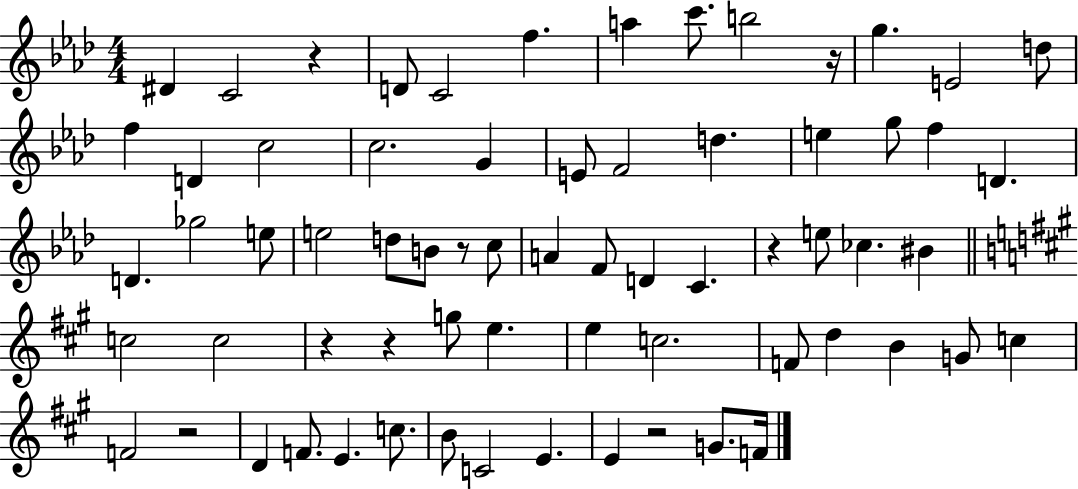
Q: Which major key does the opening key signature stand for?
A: Ab major